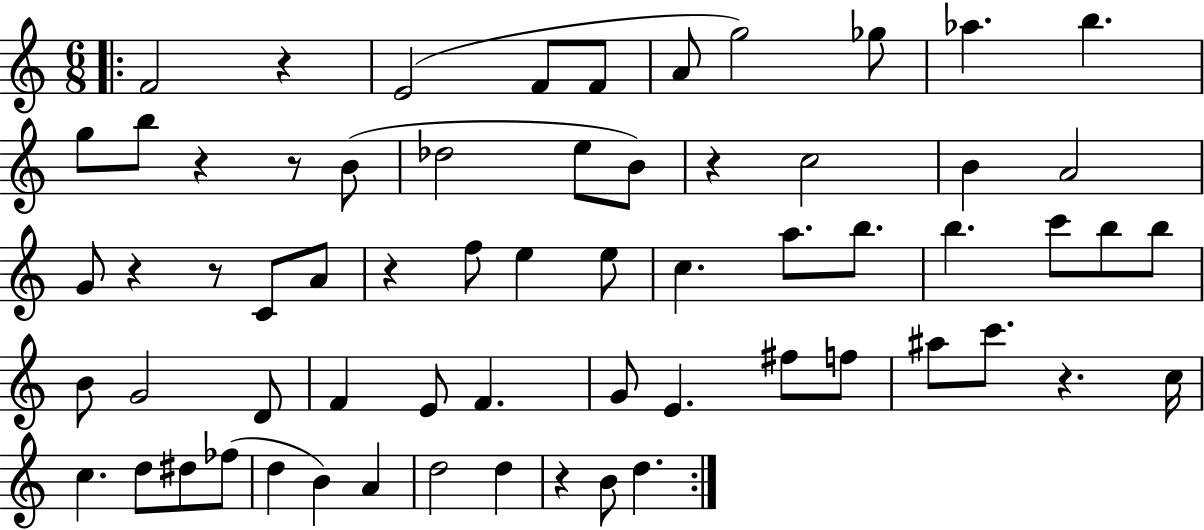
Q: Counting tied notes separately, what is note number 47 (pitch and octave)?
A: D#5